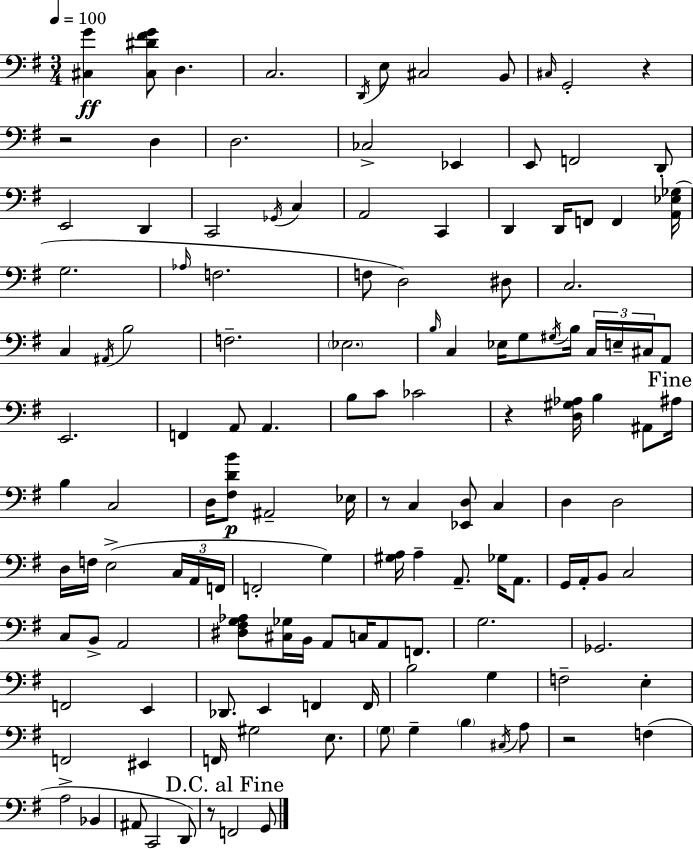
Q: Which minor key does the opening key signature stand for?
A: E minor